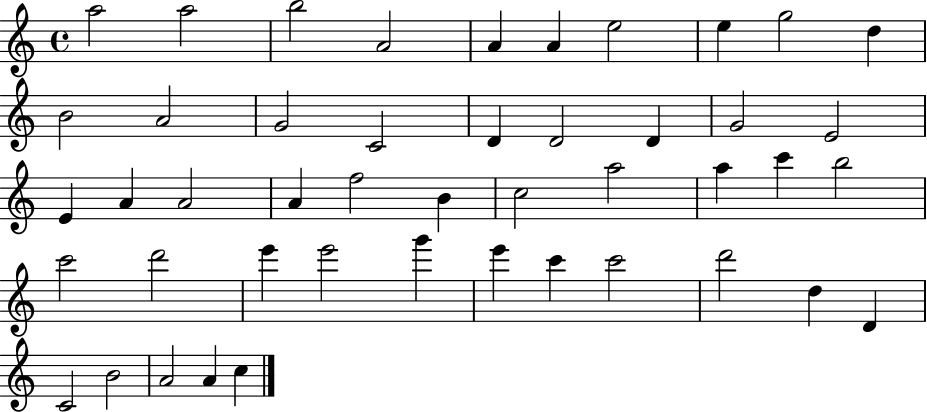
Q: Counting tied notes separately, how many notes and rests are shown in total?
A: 46